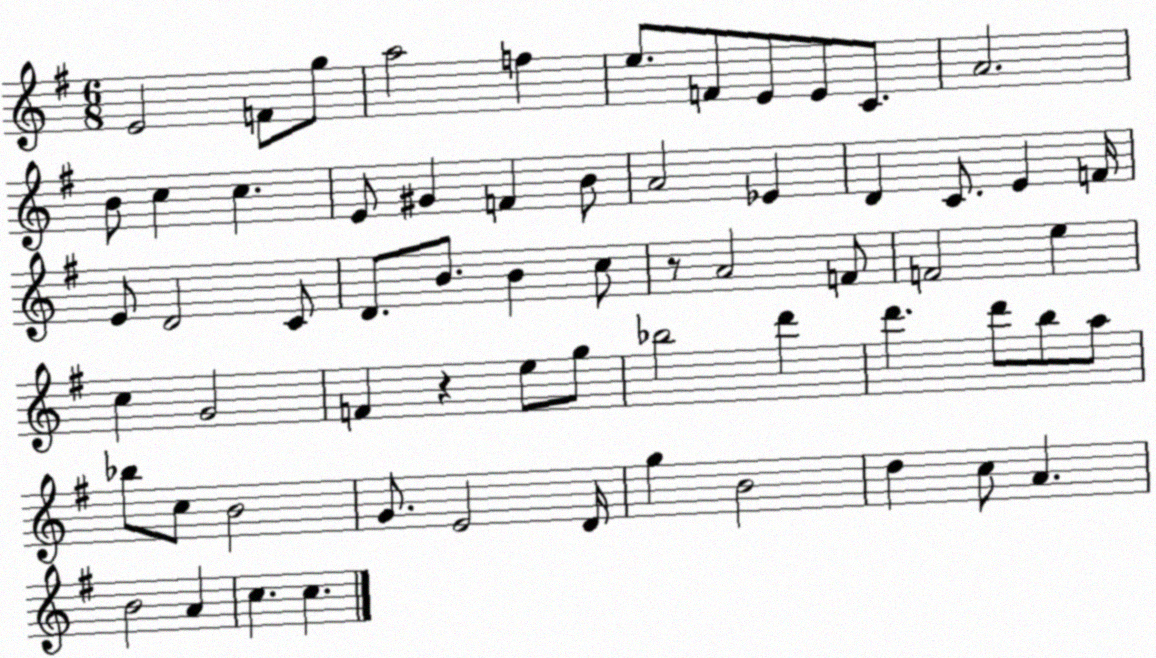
X:1
T:
M:6/8
L:1/8
K:G
E4 =F g | a4 =f2 | e3/2 =F E E C3/2 | A6 |
B c2 c3 | E ^G2 =F2 B | A4 _E2 | D2 C3/2 E2 =F/2 |
E D4 C | D3/2 B3/2 B2 c | z A4 =F | =F4 e2 |
c2 G4 | =F2 z2 e g | _b4 d'2 | d'3 d' b a |
_b c =B4 | G3/2 E4 D/2 | g2 B4 | d2 c A3 |
B4 A2 | c3 c3 |]